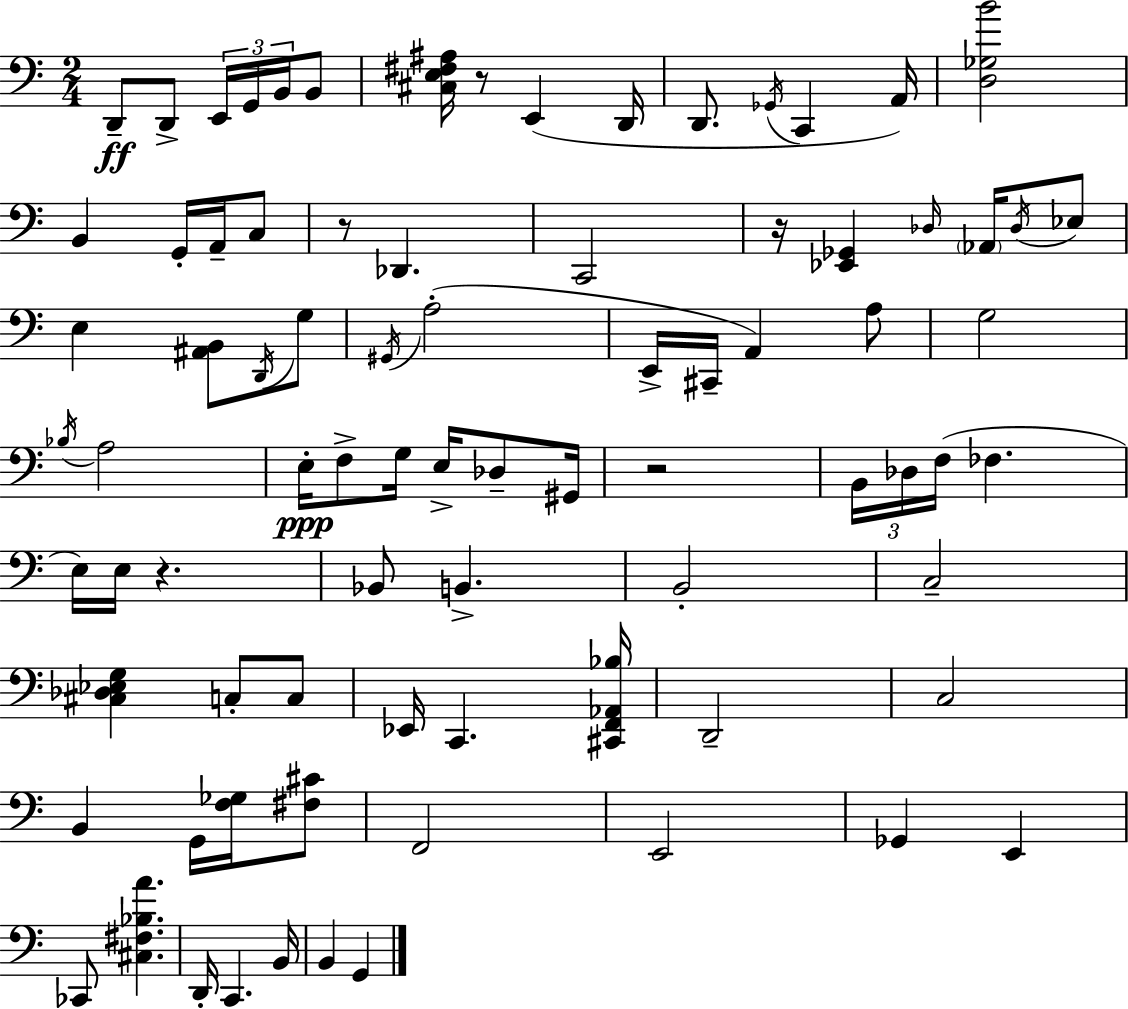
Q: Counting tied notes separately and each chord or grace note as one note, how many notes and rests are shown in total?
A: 82